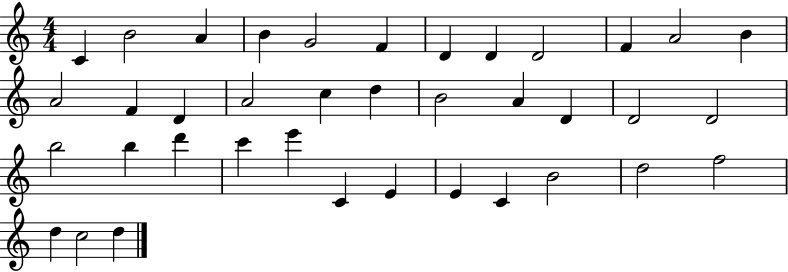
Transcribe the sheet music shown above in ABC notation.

X:1
T:
M:4/4
L:1/8
K:C
C2 B4 A2 | B2 G4 F2 | D2 D2 D4 | F2 A4 B2 |
A4 F2 D2 | A4 c2 d2 | B4 A2 D2 | D4 D4 |
b4 b2 d'2 | c'2 e'2 C2 E2 | E2 C2 B4 | d4 f4 |
d2 c4 d2 |]